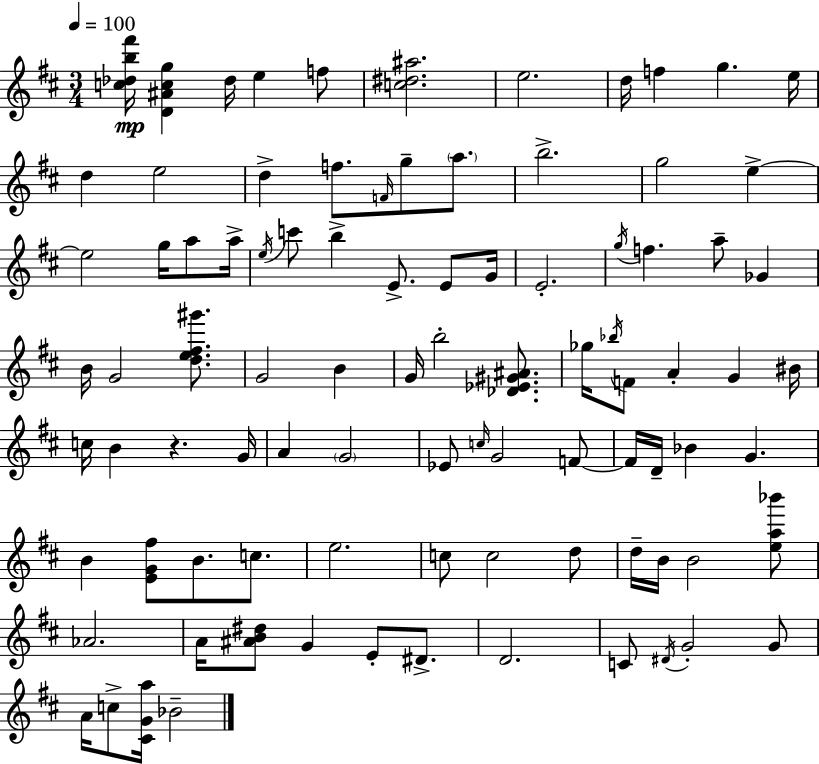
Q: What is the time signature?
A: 3/4